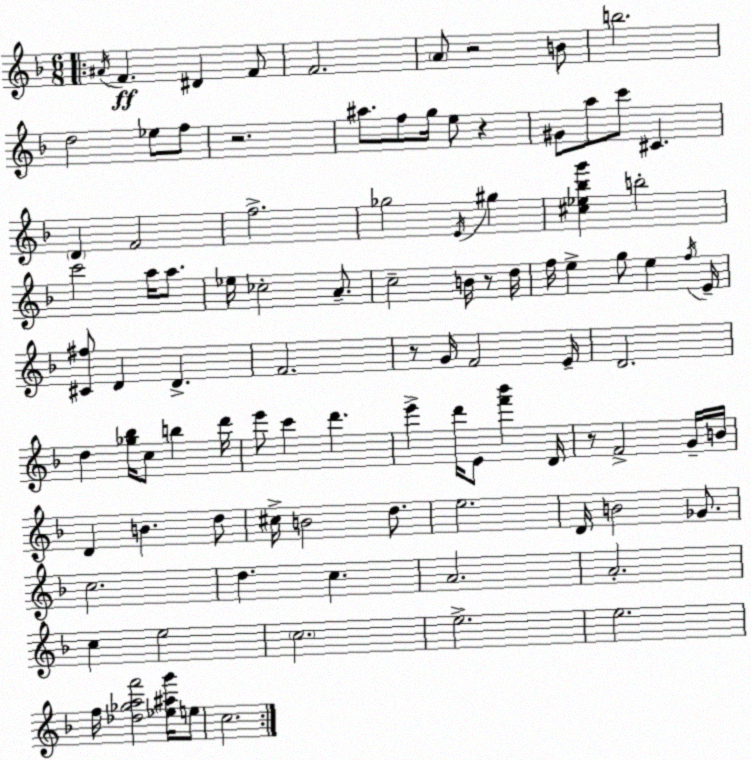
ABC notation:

X:1
T:
M:6/8
L:1/8
K:Dm
|: {/^A/2} !ff!F3 ^D2 F | F6 | A z4 =B | =b6 |
d4 _e f | z6 | ^a3/2 f g/2 e z2 | ^G a c' ^C3 |
D2 F4 | !accent!f6 | _g4 {/E/2} ^g2 | [^c_ebg']2 .=b4 |
c'4 a/2 a3/2 | _e/2 ._c4 !tenuto!A3/2 | !tenuto!c4 =B/2 z d/2 | f/2 !accent!e2 g e2 {/f/2} !tenuto!E/2 |
[^C^f] D2 !accent!D3 | F6 | z G/2 F4 !tenuto!E/2 | D6 |
d2 [_gb]/2 c =b2 d'/2 | e' c'2 d'3 | !accent!e'2 d'/2 E [f'b']2 D/2 | z !accent!F4 !tenuto!G/2 =B/2 |
D2 =B3 d | !accent!^c/2 =B4 d3/2 | e6 | D/2 =B4 _G3/2 |
c6 | d3 c3 | A6 | .A6 |
c2 e4 | c6 | !accent!e6 | e6 |
f/2 [_d_gaf']4 [_e^a=g']/2 =e | c6 :|